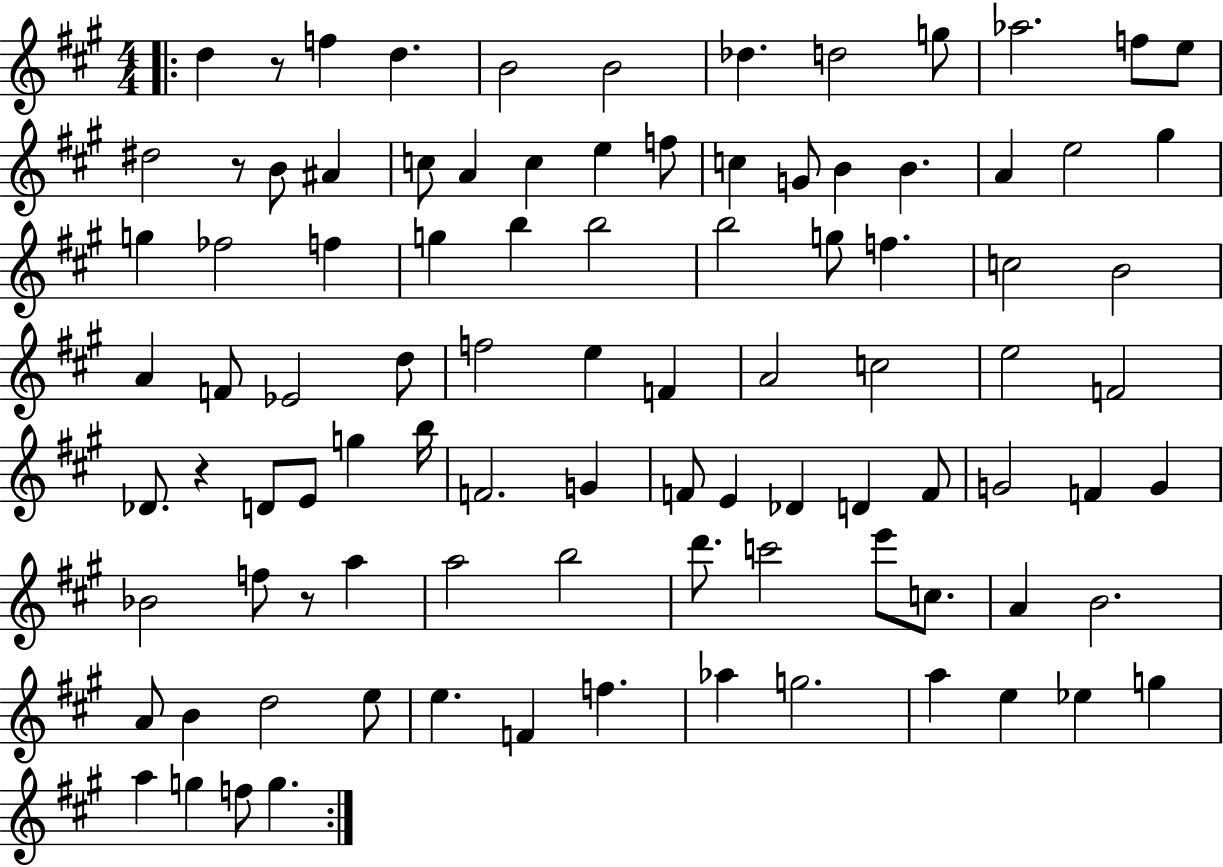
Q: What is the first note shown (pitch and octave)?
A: D5